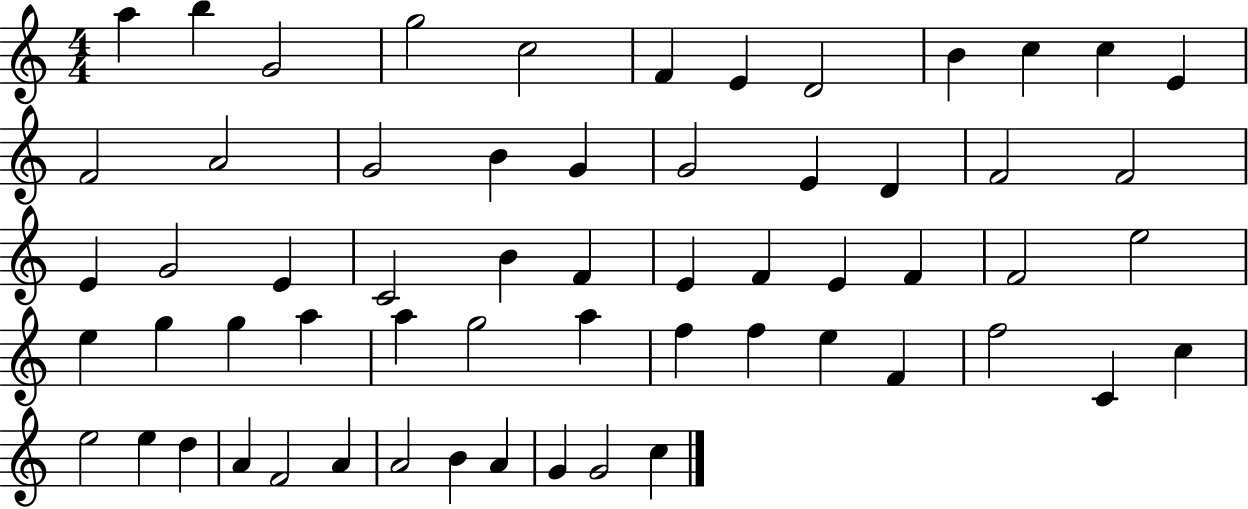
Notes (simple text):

A5/q B5/q G4/h G5/h C5/h F4/q E4/q D4/h B4/q C5/q C5/q E4/q F4/h A4/h G4/h B4/q G4/q G4/h E4/q D4/q F4/h F4/h E4/q G4/h E4/q C4/h B4/q F4/q E4/q F4/q E4/q F4/q F4/h E5/h E5/q G5/q G5/q A5/q A5/q G5/h A5/q F5/q F5/q E5/q F4/q F5/h C4/q C5/q E5/h E5/q D5/q A4/q F4/h A4/q A4/h B4/q A4/q G4/q G4/h C5/q